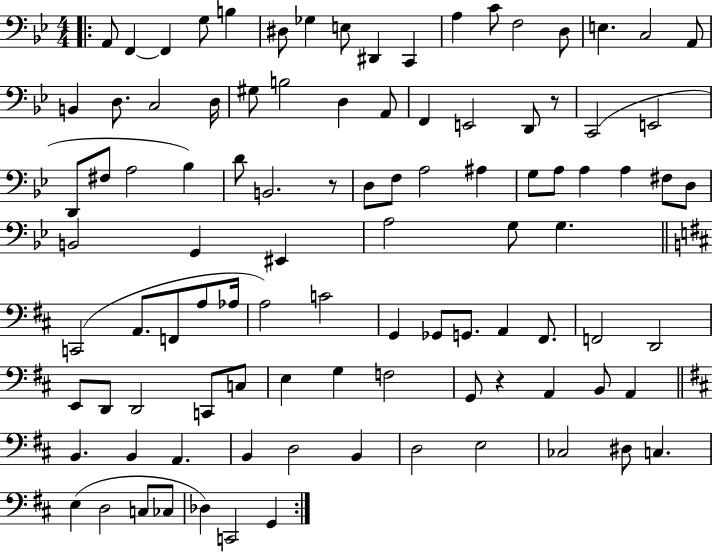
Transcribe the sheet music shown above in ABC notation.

X:1
T:
M:4/4
L:1/8
K:Bb clef=bass
|: A,, F,,2- F,,2 G, =B,2 | ^D, _G,2 =E, ^D,,2 C,,2 | A,2 C F,4 D, | =E,3 C,4 A,, |
=B,,2 D,3/2 C,4 D,/2 | ^G, =B,4 D,2 A,, | F,,2 =E,,4 D,, z | (C,,4 =E,,4 |
D,, ^F, A,4 B,2) | D =B,,6 z | D, F, A,4 ^A,2 | G, A, A,2 A,2 ^F, D, |
=B,,4 G,,2 ^E,,2 | A,4 G, G,3 ||
K:D clef=bass
(=C,,4 A,,3/2 =F,, A, _A,/2 | A,4) =C4 | G,,2 _G,, =G,,3/2 A,,2 F,,3/2 | =F,,4 D,,4 |
E,, D,, D,,4 =C,, =C, | E,2 G,2 =F,4 | G,, z2 A,,2 B,, A,,2 ||
K:D clef=bass
B,,3 B,,2 A,,3 | B,,2 D,4 B,,2 | D,4 E,4 | _C,4 ^D, =C,3 |
(E,2 D,4 =C, _C, | _D,2) =C,,4 G,,2 :|